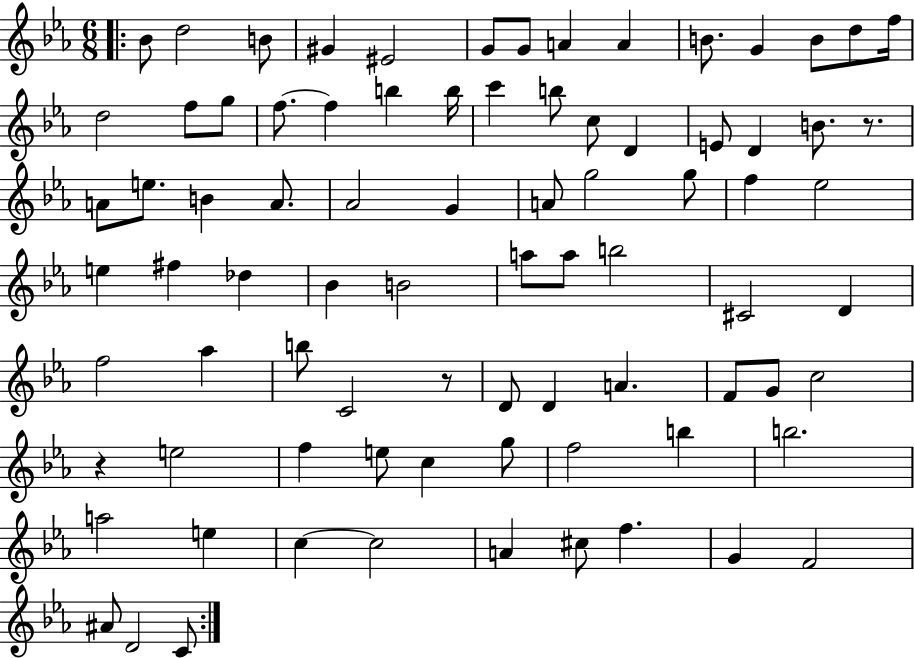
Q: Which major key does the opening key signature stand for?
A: Eb major